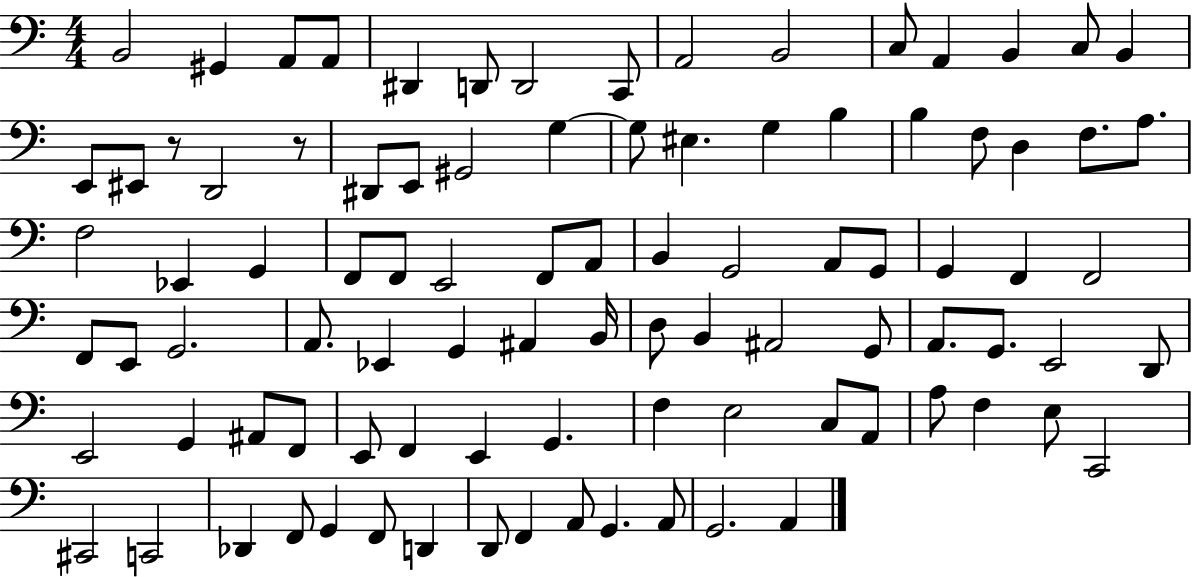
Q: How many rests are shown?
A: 2